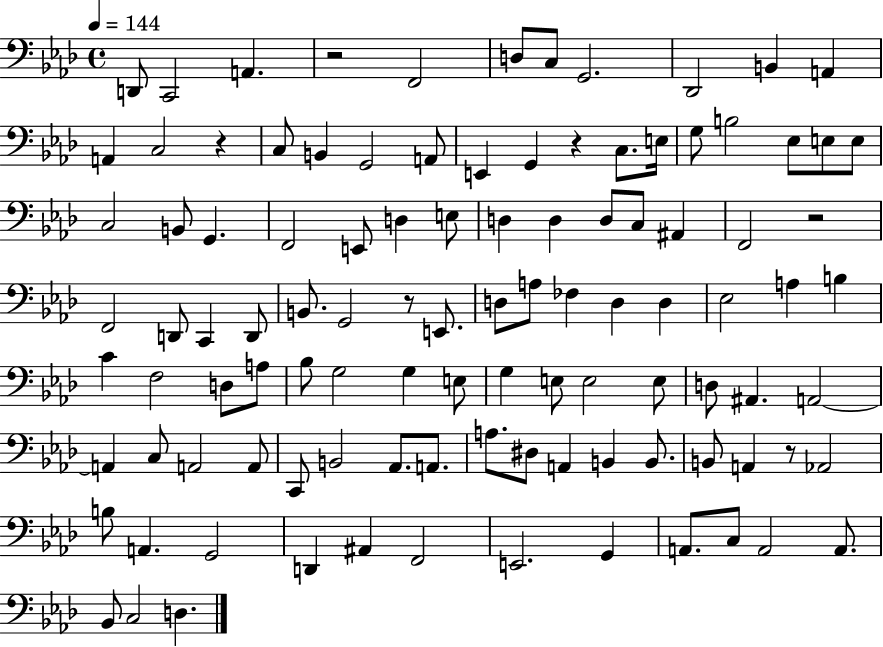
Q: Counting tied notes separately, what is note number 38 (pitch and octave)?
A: F2